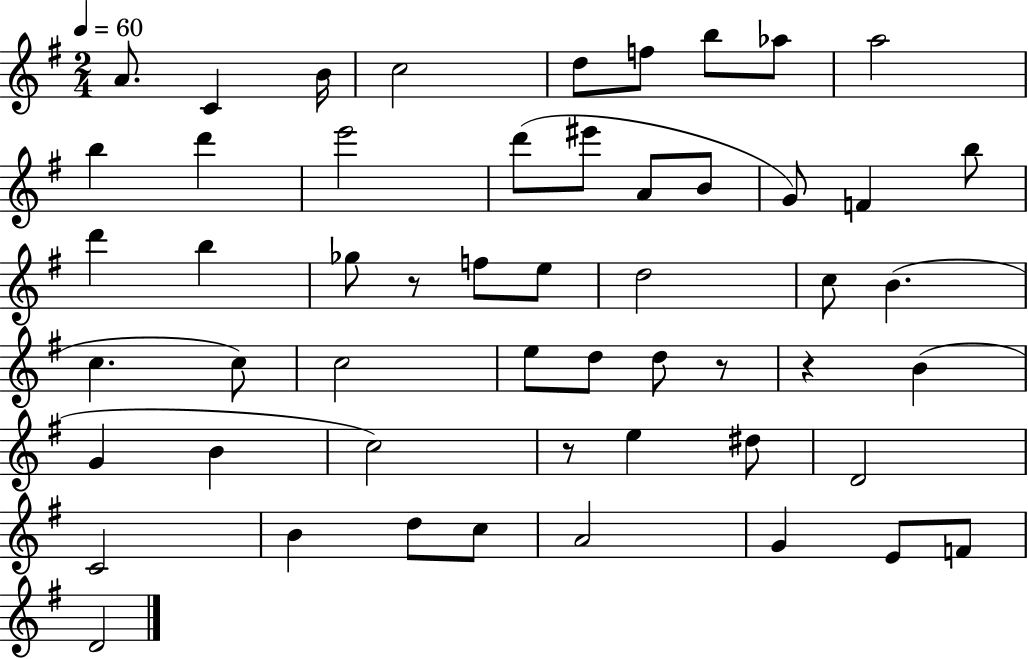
A4/e. C4/q B4/s C5/h D5/e F5/e B5/e Ab5/e A5/h B5/q D6/q E6/h D6/e E#6/e A4/e B4/e G4/e F4/q B5/e D6/q B5/q Gb5/e R/e F5/e E5/e D5/h C5/e B4/q. C5/q. C5/e C5/h E5/e D5/e D5/e R/e R/q B4/q G4/q B4/q C5/h R/e E5/q D#5/e D4/h C4/h B4/q D5/e C5/e A4/h G4/q E4/e F4/e D4/h